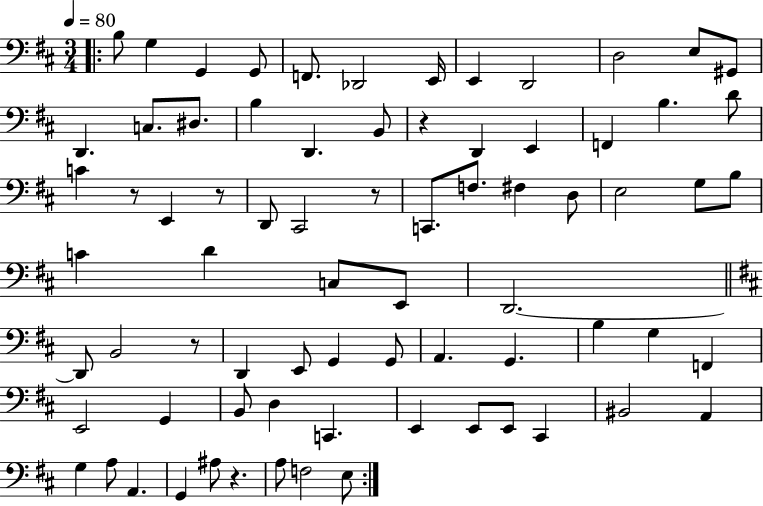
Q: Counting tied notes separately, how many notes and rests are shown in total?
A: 75